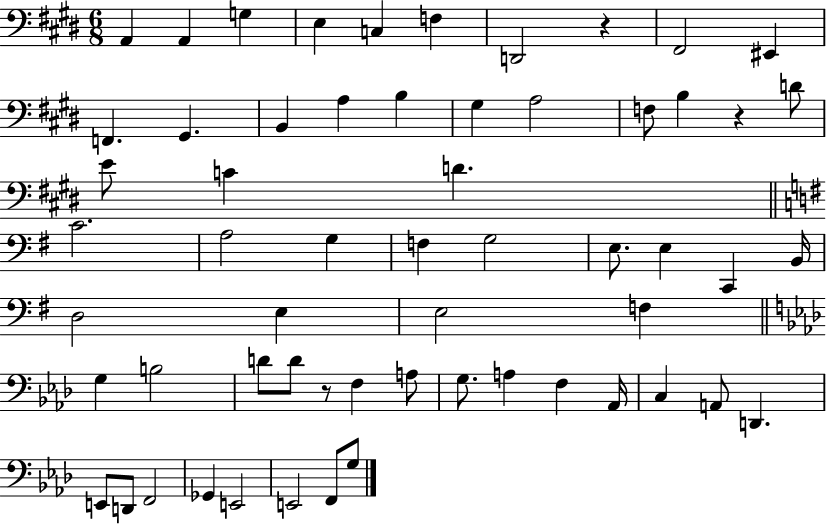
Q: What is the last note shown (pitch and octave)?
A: G3